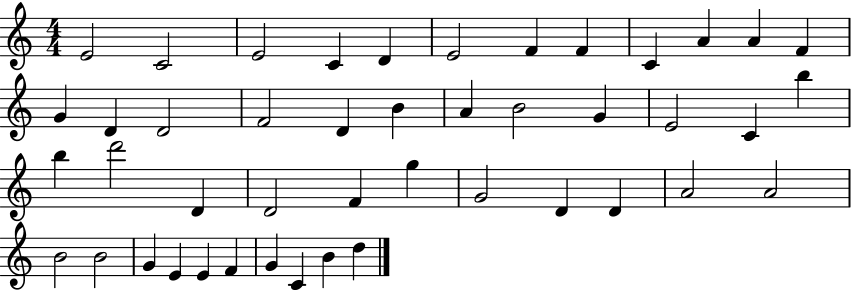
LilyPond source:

{
  \clef treble
  \numericTimeSignature
  \time 4/4
  \key c \major
  e'2 c'2 | e'2 c'4 d'4 | e'2 f'4 f'4 | c'4 a'4 a'4 f'4 | \break g'4 d'4 d'2 | f'2 d'4 b'4 | a'4 b'2 g'4 | e'2 c'4 b''4 | \break b''4 d'''2 d'4 | d'2 f'4 g''4 | g'2 d'4 d'4 | a'2 a'2 | \break b'2 b'2 | g'4 e'4 e'4 f'4 | g'4 c'4 b'4 d''4 | \bar "|."
}